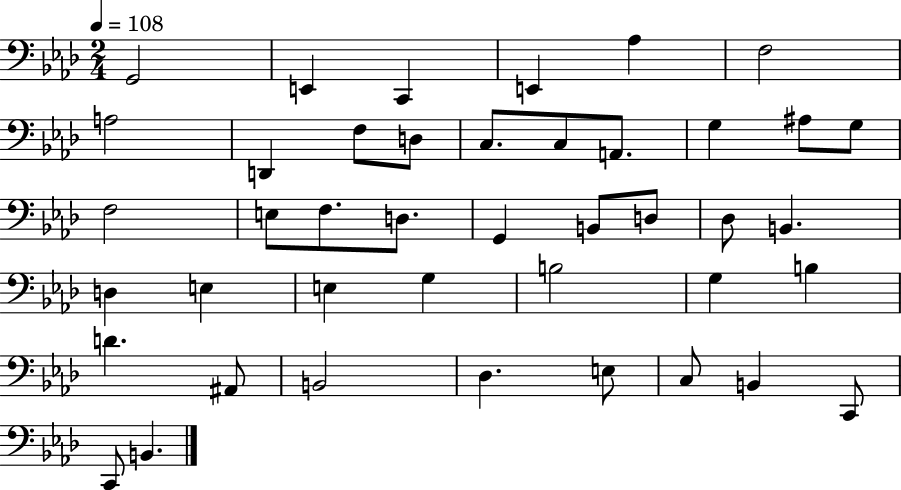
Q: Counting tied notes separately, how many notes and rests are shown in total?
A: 42